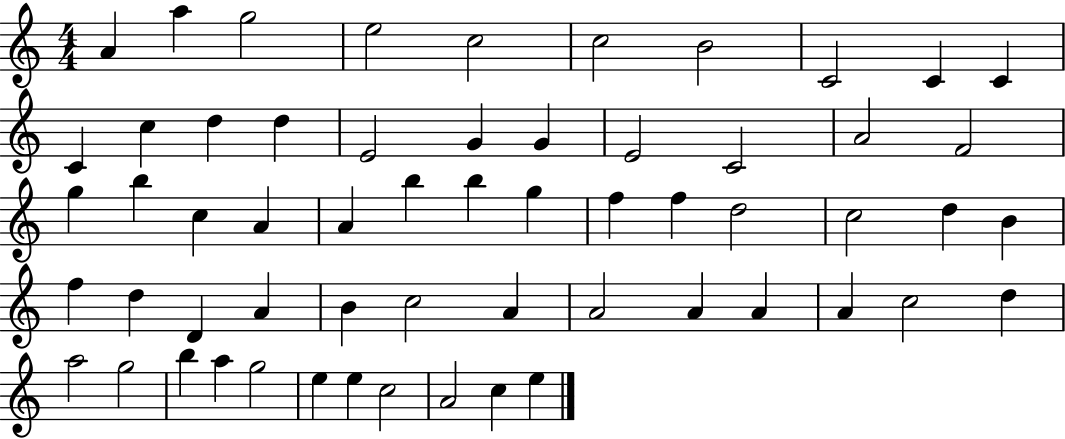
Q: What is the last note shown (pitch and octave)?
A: E5